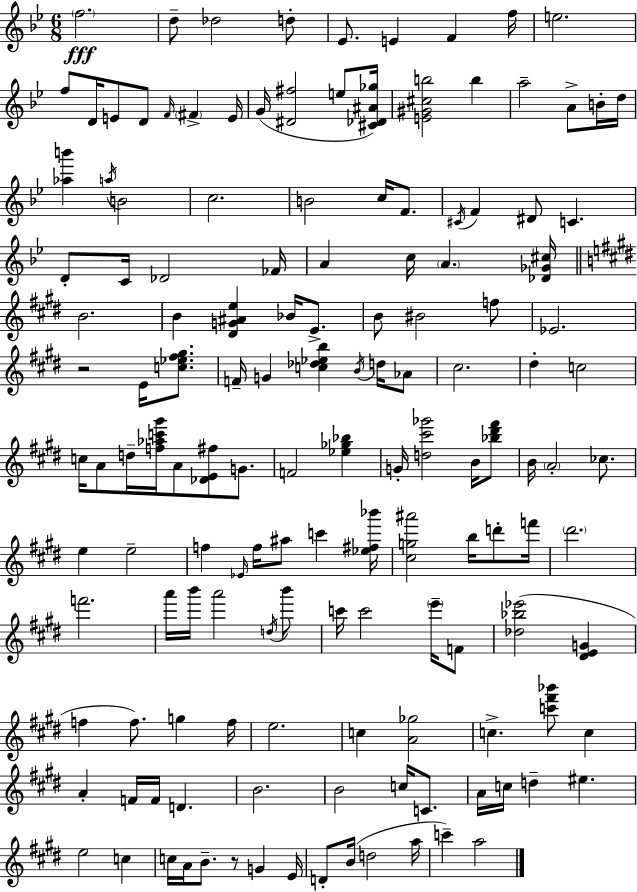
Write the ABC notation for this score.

X:1
T:
M:6/8
L:1/8
K:Gm
!fff!f6 | !tenuto!d _d4 .=d | E3/2 =E2 F2 f/2 | =e6 |
f D/2 =E D {F/2} !accent!^F2 =E/2 | (G/2 [^D^f]4 =e [^C_D^A_g]/2) | [=E^G^c=b]4 =b2 | !tenuto!a4 !accent!A .=B/2 d/2 |
[_a=b']2 {/=a/2} =B4 | c6 | =B4 c/2 F3/2 | {/^C/2} F2 ^D =C3 |
.D C/2 _D4 _F/2 | A2 c/2 A3 [_D_G^c]/2 ||
K:E
B6 | B2 [D=G^Ae]2 _B/2 !accent!E3/2 | B ^B4 =f | _E6 |
z4 E/2 [=c_efg]3/2 | !tenuto!=F/2 =G2 [=c_d_eb]2 {/B/2} =d/2 _A | c6 | .d2 =c4 |
=c/2 A !tenuto!=d/2 [=f_a=c'g']/2 =A [_DE^f] =G3/2 | =F4 [_e_g_b]2 | .=G/2 [=dc'_g']4 B/2 [_b^d'f'] | B/2 .A4 _c3/2 |
e2 !tenuto!e4 | =f2 {_E/2} =f/2 ^a =c'2 [_e^f_b']/2 | [c=g^a']4 b/2 .=d' =f'/2 | d'6 |
=f'6 | a'/2 b'/2 a'4 {/=d/2} b' | =c'/2 =c'4 !tenuto!e'/2 =F | ([_d_b_e']4 [^D=E=G]2 |
=f2 =f3/2) =g2 =f/2 | e6 | =c2 [A_g]4 | !accent!=c3 [=c'f'_b'] =c2 |
.A2 =F/2 =F/2 =D3 | B6 | B4 =c/2 =C3/2 | A/2 =c/2 !tenuto!=d2 ^e3 |
e4 =c2 | =c/2 A/2 !tenuto!B3/2 z =G2 E/2 | .=D (B/2 =d4 a/2 | !tenuto!=c'2) a4 |]